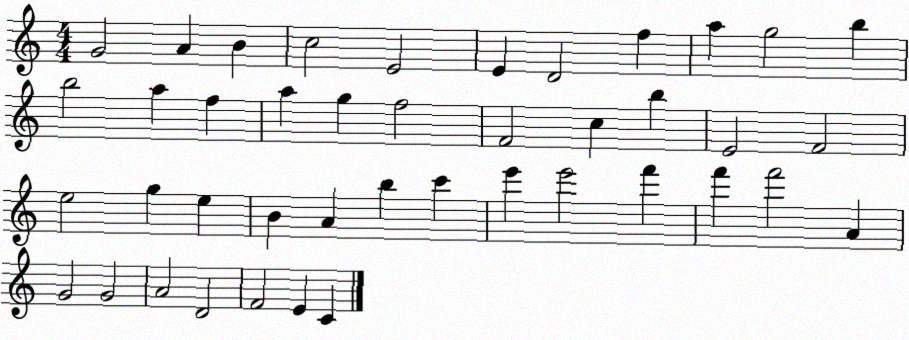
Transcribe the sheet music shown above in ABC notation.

X:1
T:
M:4/4
L:1/8
K:C
G4 A2 B2 | c4 E4 | E2 D4 f2 | a2 g4 b2 |
b4 a2 f2 | a2 g2 f4 | F4 c2 b2 | E4 F4 |
e4 g2 e2 | B2 A2 b2 c'2 | e'2 e'4 f'2 | f'2 f'4 A2 |
G4 G4 | A4 D4 | F4 E2 C2 |]